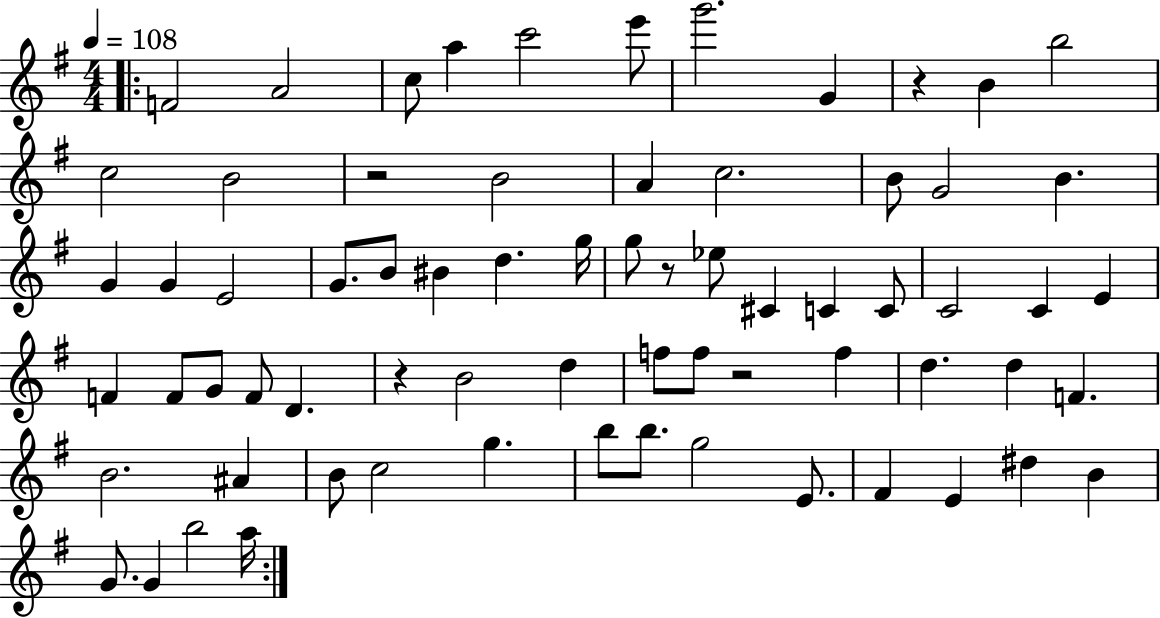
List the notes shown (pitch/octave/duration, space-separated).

F4/h A4/h C5/e A5/q C6/h E6/e G6/h. G4/q R/q B4/q B5/h C5/h B4/h R/h B4/h A4/q C5/h. B4/e G4/h B4/q. G4/q G4/q E4/h G4/e. B4/e B#4/q D5/q. G5/s G5/e R/e Eb5/e C#4/q C4/q C4/e C4/h C4/q E4/q F4/q F4/e G4/e F4/e D4/q. R/q B4/h D5/q F5/e F5/e R/h F5/q D5/q. D5/q F4/q. B4/h. A#4/q B4/e C5/h G5/q. B5/e B5/e. G5/h E4/e. F#4/q E4/q D#5/q B4/q G4/e. G4/q B5/h A5/s